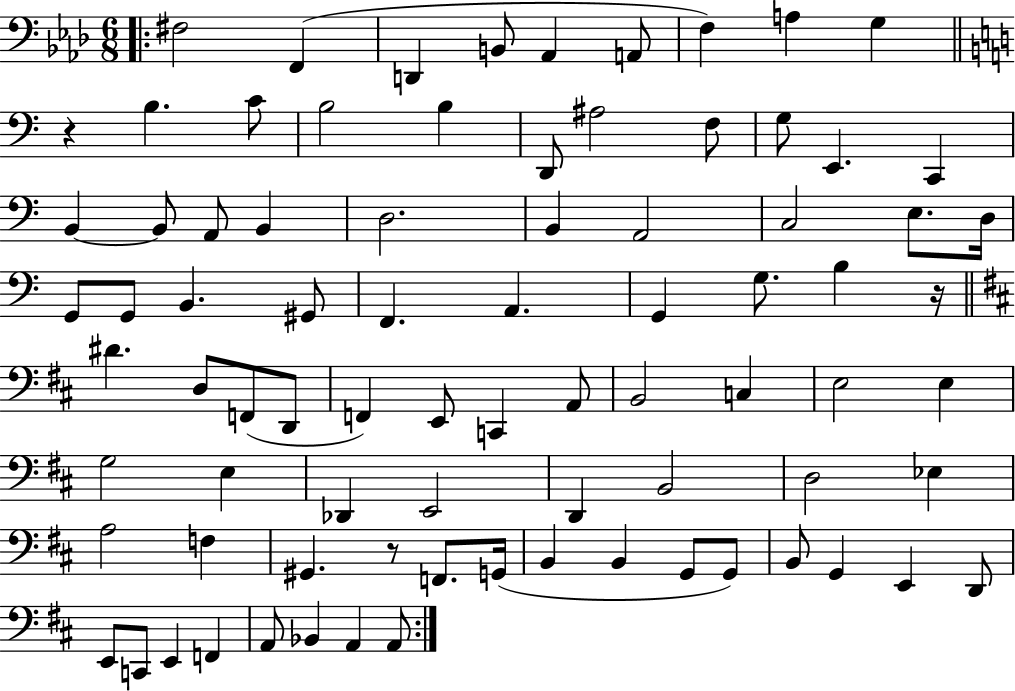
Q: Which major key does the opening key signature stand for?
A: Ab major